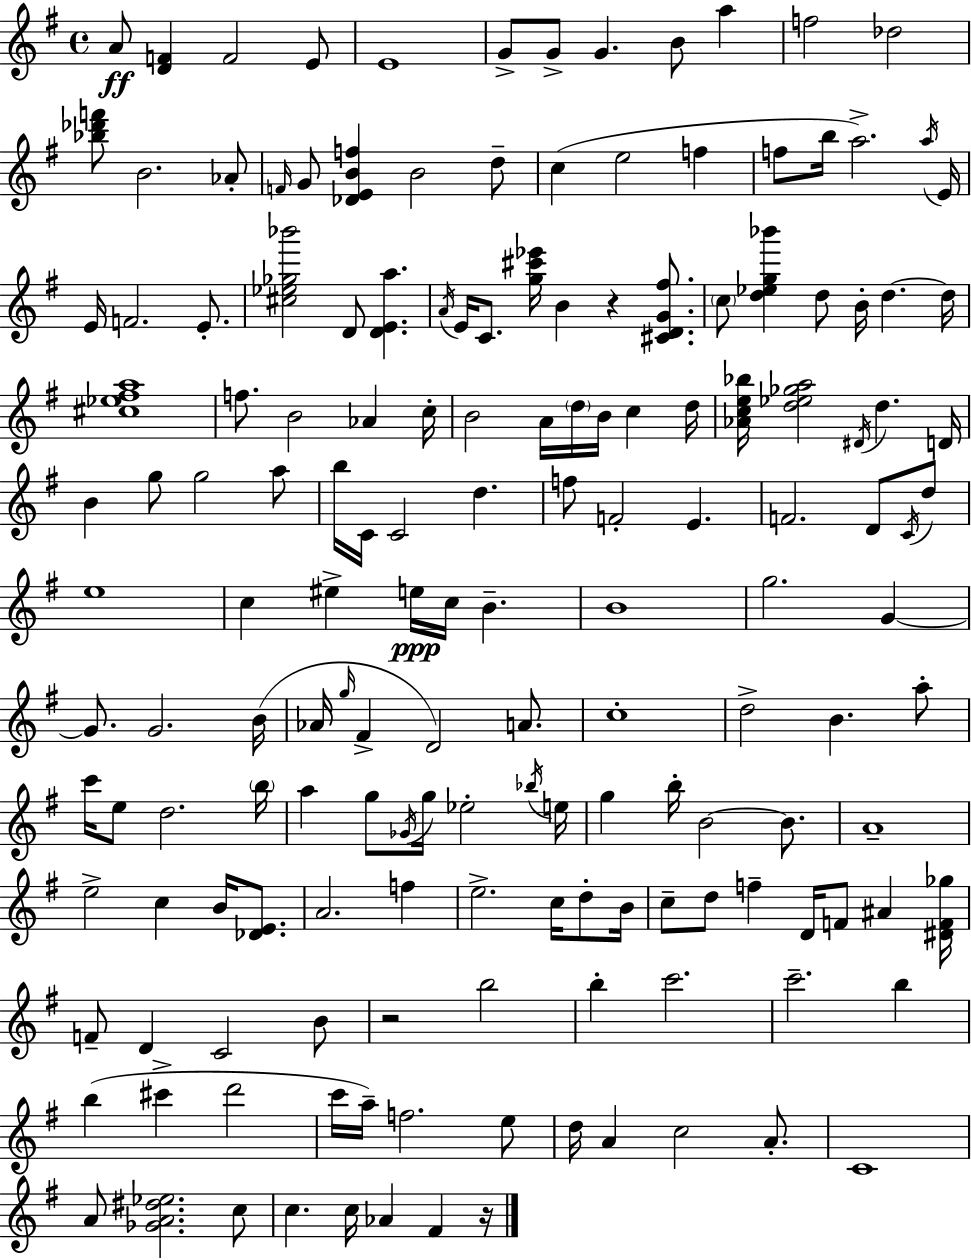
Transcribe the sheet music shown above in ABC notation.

X:1
T:
M:C
L:1/8
K:G
!ff!A [D=F]2 =F4 E | E8 | !accent!G !accent!G G3 B a2 | =f4 _d4 |
[_b_d'=f'] =B6 ._A | {=F/2} G [_DEB=f]2 B4 !tenuto!=d | (c2 e4 =f2 | =f b/2 !accent!a6) {/a/2} E/2 |
E/2 =F6 .E3/2 | [^c_e_g_b']4 D [D=Ea]3 | {/A/2} E/2 C3/2 [g^c'_e']/2 B2 z2 [^CDGf]3/2 | c [d_eg_b']2 d .=B/2 d3- d/2 |
[^c_efa]8 | =f3/2 B4 _A2 .c/2 | B4 A/2 d/2 B/2 c2 d/2 | [_Ace_b]/2 [d_e_g=a]4 {/^D/2} =d3 =D/2 |
B2 g g4 a | b/2 C/2 C4 d3 | =f .=F4 E3 | =F6 D {/C/2} d |
e8 | c2 !accent!^e2 !ppp!=e/2 c/2 !tenuto!B3 | B8 | g6 G2- |
G3/2 G6 (B/2 | _A/2 {g/2} !accent!F2 D4) =A3/2 | .c8 | !accent!d4 B3 .a |
c'/2 e d6 b/2 | a2 g {/_G/2} =g/2 ._e4 {/_b/2} =e/2 | g2 .b/2 B4- B3/2 | !tenuto!A8 |
!accent!e4 c2 B/2 [_DE]3/2 | A6 =f2 | !accent!e6 c/2 .d B/2 | !tenuto!c d !tenuto!=f2 D/2 =F ^A2 [^D=F_g]/2 |
!tenuto!=F D2 C4 B | z4 b4 | .b2 c'6 | !tenuto!c'6 b2 |
(b2 !accent!^c'2 d'4 | c'/2 !tenuto!a/2) =f6 e | d/2 A2 c4 .A3/2 | C8 |
A [_GA^d_e]6 c | c3 c/2 _A2 F2 z/2 |]